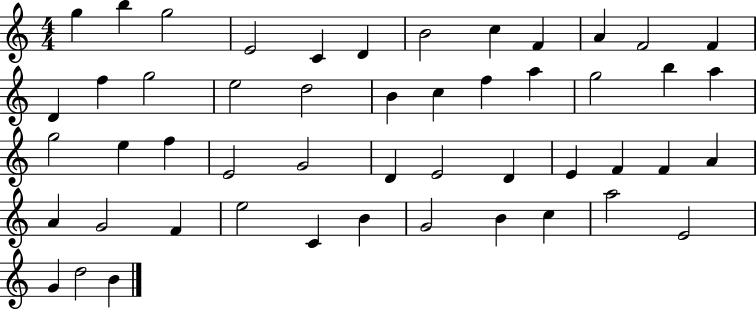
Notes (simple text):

G5/q B5/q G5/h E4/h C4/q D4/q B4/h C5/q F4/q A4/q F4/h F4/q D4/q F5/q G5/h E5/h D5/h B4/q C5/q F5/q A5/q G5/h B5/q A5/q G5/h E5/q F5/q E4/h G4/h D4/q E4/h D4/q E4/q F4/q F4/q A4/q A4/q G4/h F4/q E5/h C4/q B4/q G4/h B4/q C5/q A5/h E4/h G4/q D5/h B4/q